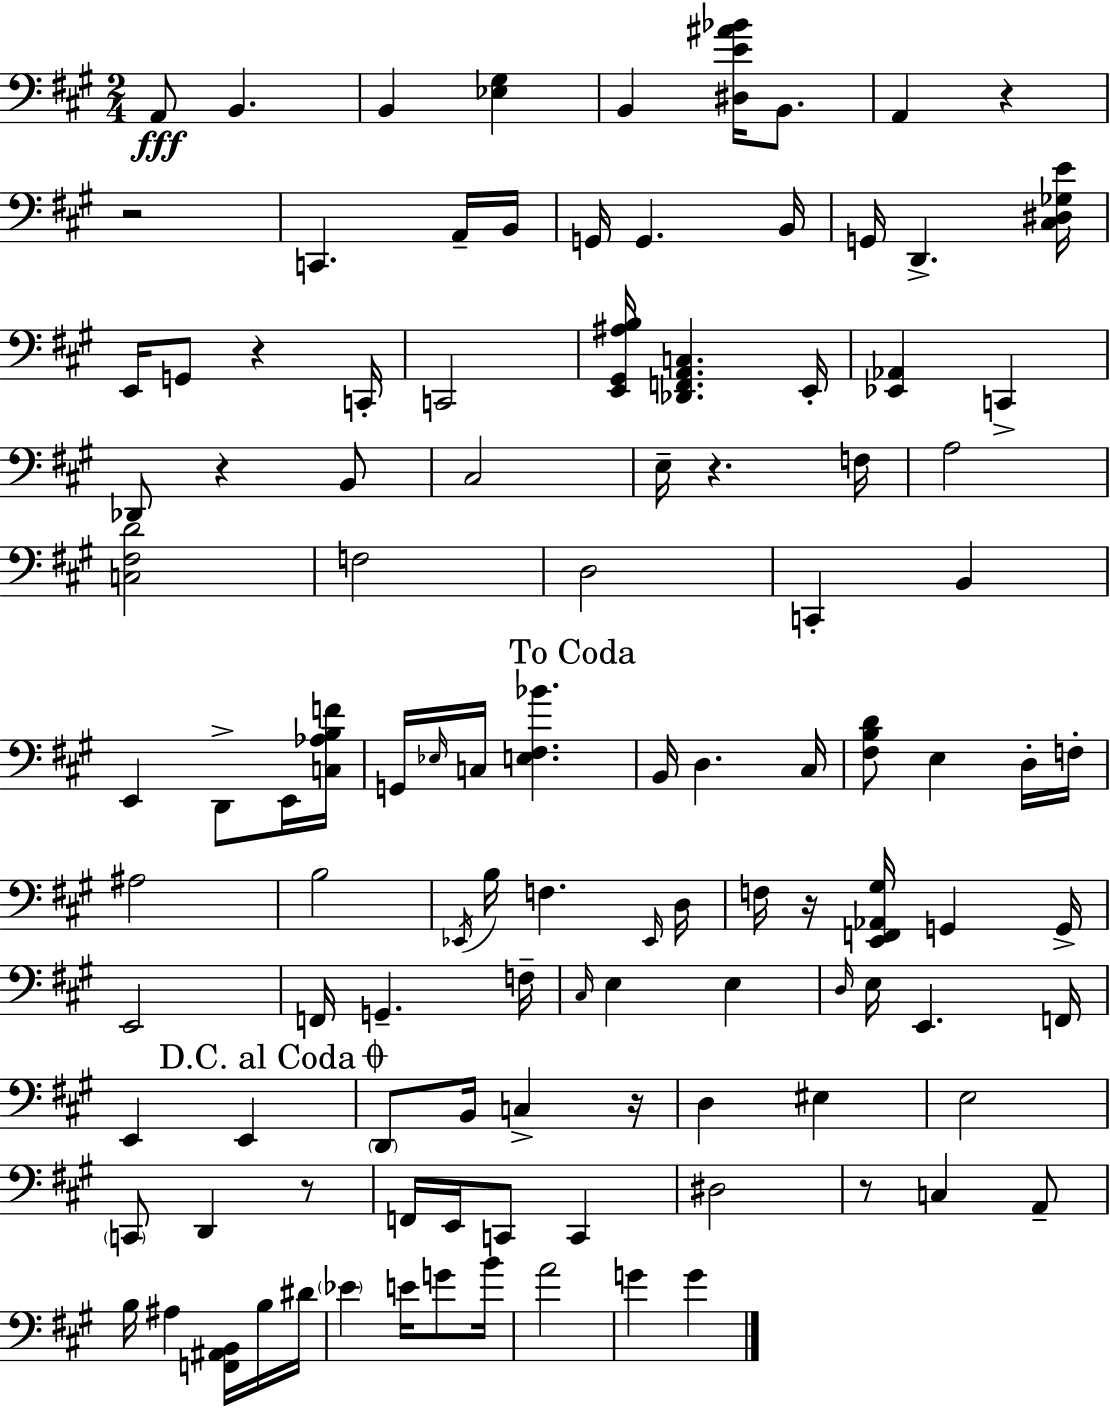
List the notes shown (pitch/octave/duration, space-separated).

A2/e B2/q. B2/q [Eb3,G#3]/q B2/q [D#3,E4,A#4,Bb4]/s B2/e. A2/q R/q R/h C2/q. A2/s B2/s G2/s G2/q. B2/s G2/s D2/q. [C#3,D#3,Gb3,E4]/s E2/s G2/e R/q C2/s C2/h [E2,G#2,A#3,B3]/s [Db2,F2,A2,C3]/q. E2/s [Eb2,Ab2]/q C2/q Db2/e R/q B2/e C#3/h E3/s R/q. F3/s A3/h [C3,F#3,D4]/h F3/h D3/h C2/q B2/q E2/q D2/e E2/s [C3,Ab3,B3,F4]/s G2/s {Eb3/s} C3/s [E3,F#3,Bb4]/q. B2/s D3/q. C#3/s [F#3,B3,D4]/e E3/q D3/s F3/s A#3/h B3/h {Eb2/s} B3/s F3/q. {Eb2/s} D3/s F3/s R/s [E2,F2,Ab2,G#3]/s G2/q G2/s E2/h F2/s G2/q. F3/s {C#3/s} E3/q E3/q {D3/s} E3/s E2/q. F2/s E2/q E2/q D2/e B2/s C3/q R/s D3/q E#3/q E3/h C2/e D2/q R/e F2/s E2/s C2/e C2/q D#3/h R/e C3/q A2/e B3/s A#3/q [F2,A#2,B2]/s B3/s D#4/s Eb4/q E4/s G4/e B4/s A4/h G4/q G4/q